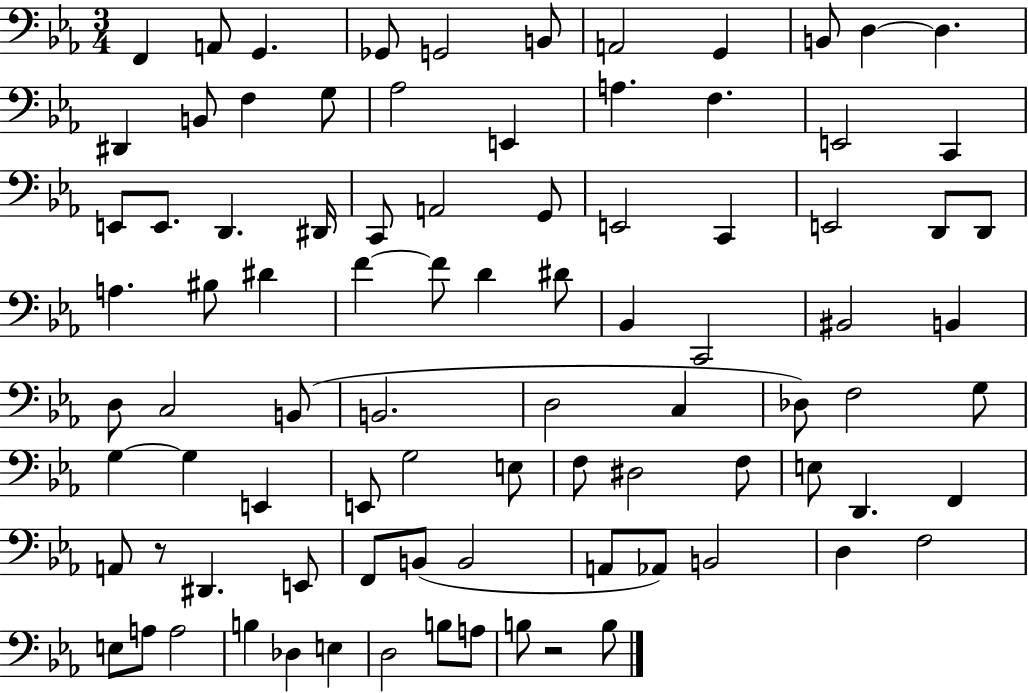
{
  \clef bass
  \numericTimeSignature
  \time 3/4
  \key ees \major
  f,4 a,8 g,4. | ges,8 g,2 b,8 | a,2 g,4 | b,8 d4~ d4. | \break dis,4 b,8 f4 g8 | aes2 e,4 | a4. f4. | e,2 c,4 | \break e,8 e,8. d,4. dis,16 | c,8 a,2 g,8 | e,2 c,4 | e,2 d,8 d,8 | \break a4. bis8 dis'4 | f'4~ f'8 d'4 dis'8 | bes,4 c,2 | bis,2 b,4 | \break d8 c2 b,8( | b,2. | d2 c4 | des8) f2 g8 | \break g4~ g4 e,4 | e,8 g2 e8 | f8 dis2 f8 | e8 d,4. f,4 | \break a,8 r8 dis,4. e,8 | f,8 b,8( b,2 | a,8 aes,8) b,2 | d4 f2 | \break e8 a8 a2 | b4 des4 e4 | d2 b8 a8 | b8 r2 b8 | \break \bar "|."
}